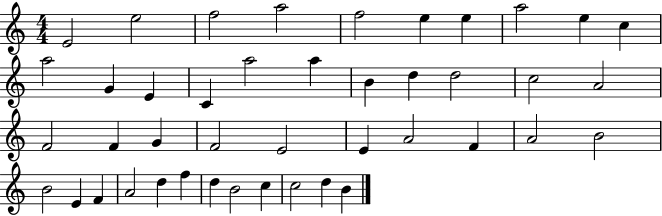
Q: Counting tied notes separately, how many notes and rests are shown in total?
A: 43